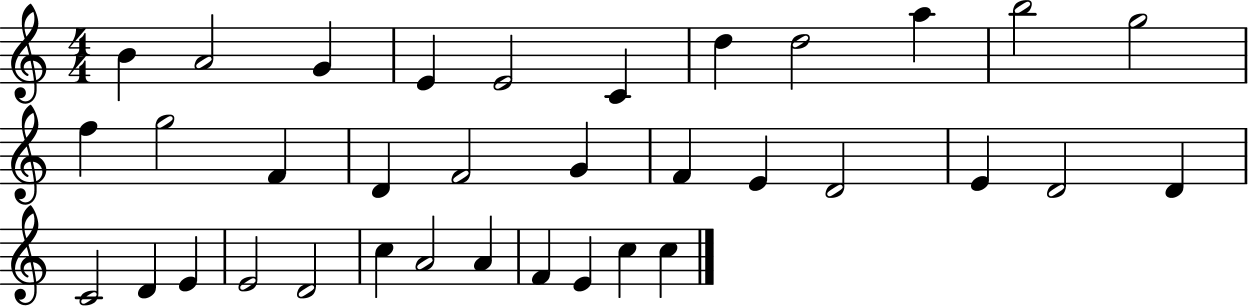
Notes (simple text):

B4/q A4/h G4/q E4/q E4/h C4/q D5/q D5/h A5/q B5/h G5/h F5/q G5/h F4/q D4/q F4/h G4/q F4/q E4/q D4/h E4/q D4/h D4/q C4/h D4/q E4/q E4/h D4/h C5/q A4/h A4/q F4/q E4/q C5/q C5/q